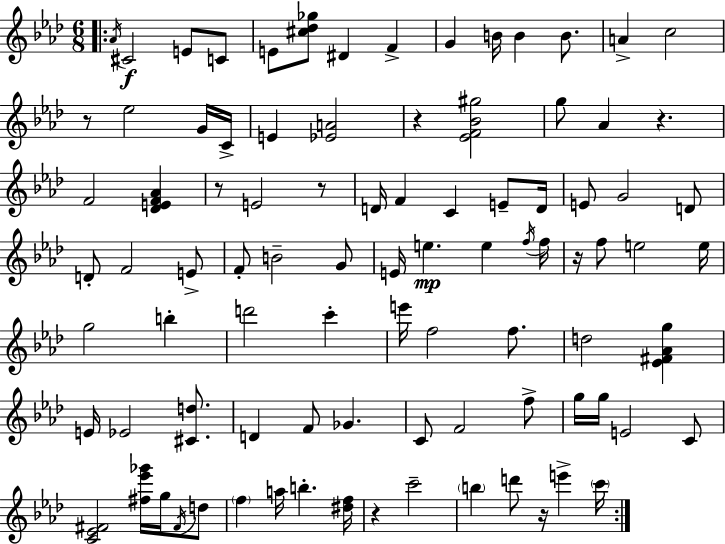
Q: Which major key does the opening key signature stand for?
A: Ab major